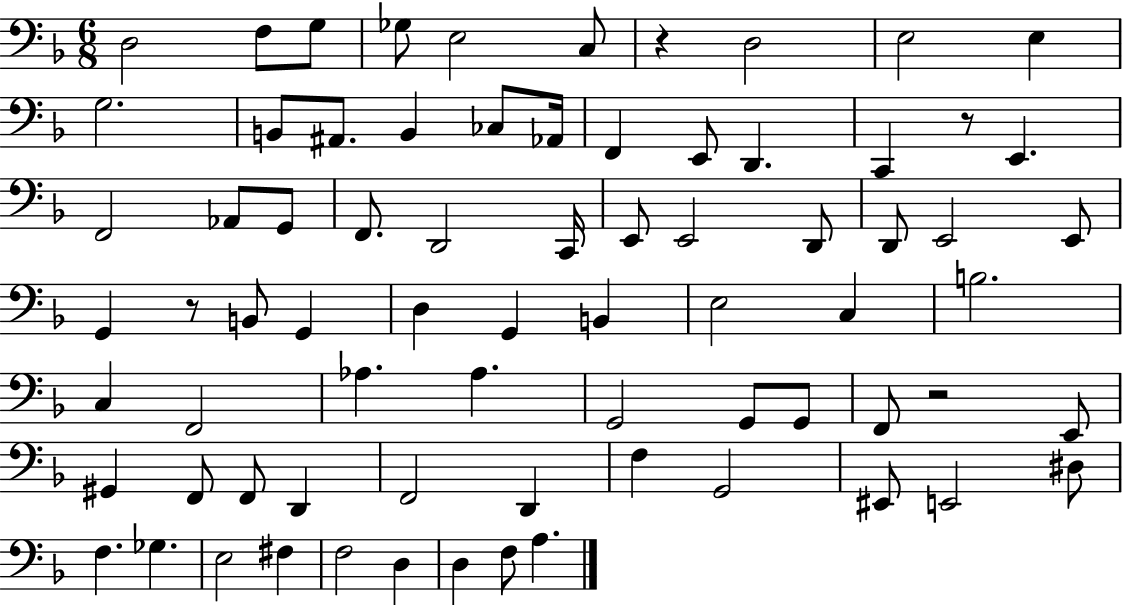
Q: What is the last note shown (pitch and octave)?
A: A3